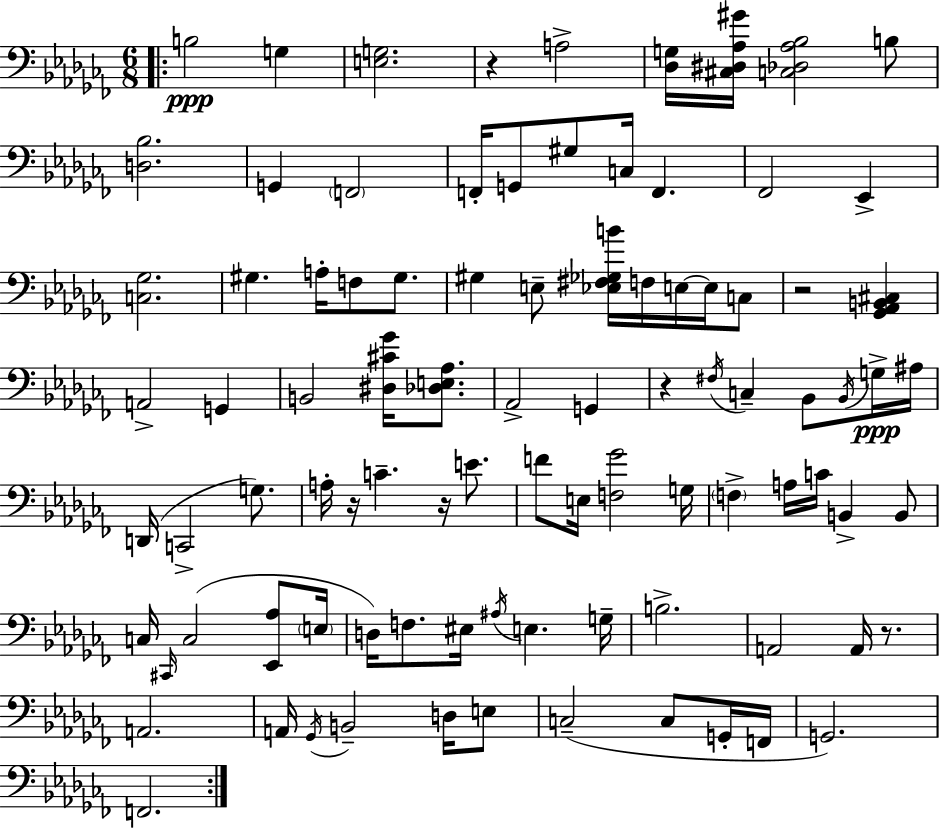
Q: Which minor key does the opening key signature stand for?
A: Ab minor